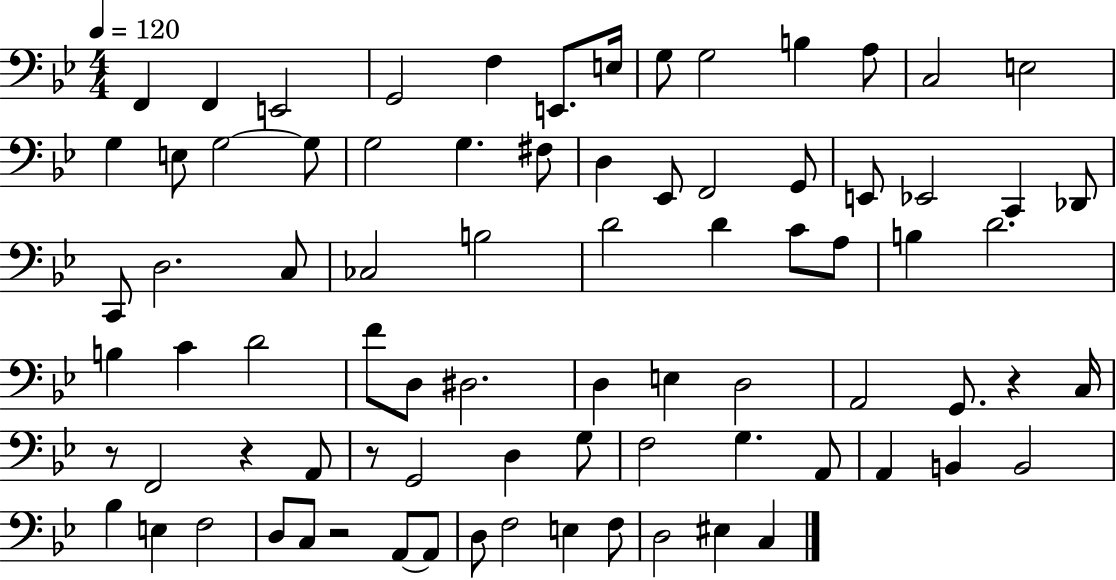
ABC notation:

X:1
T:
M:4/4
L:1/8
Q:1/4=120
K:Bb clef=bass
F,,2 F,,2 =E,,4 | G,,4 F,2 =E,,3/2 =E,/2 | G, G,4 =B,2 A, | C,4 =E,4 |
G,2 =E, G,4- G, | G,4 G,3 ^F, | D,2 E,, F,,4 G,, | =E,, _E,,4 C,,2 _D,, |
C,, D,6 C, | _C,4 =B,4 | D4 D2 C A, | =B,2 D6 |
=B,2 C2 D4 | F D, ^D,6 | D,2 =E,2 D,4 | A,,4 G,,3/2 z2 C,/2 |
z F,,4 z2 A,, | z G,,4 D,2 G, | F,4 G,3 A,, | A,,2 =B,,2 =B,,4 |
B,2 =E,2 F,4 | D, C, z4 A,,- A,, | D, F,4 =E,2 F, | D,4 ^E,2 C,2 |]